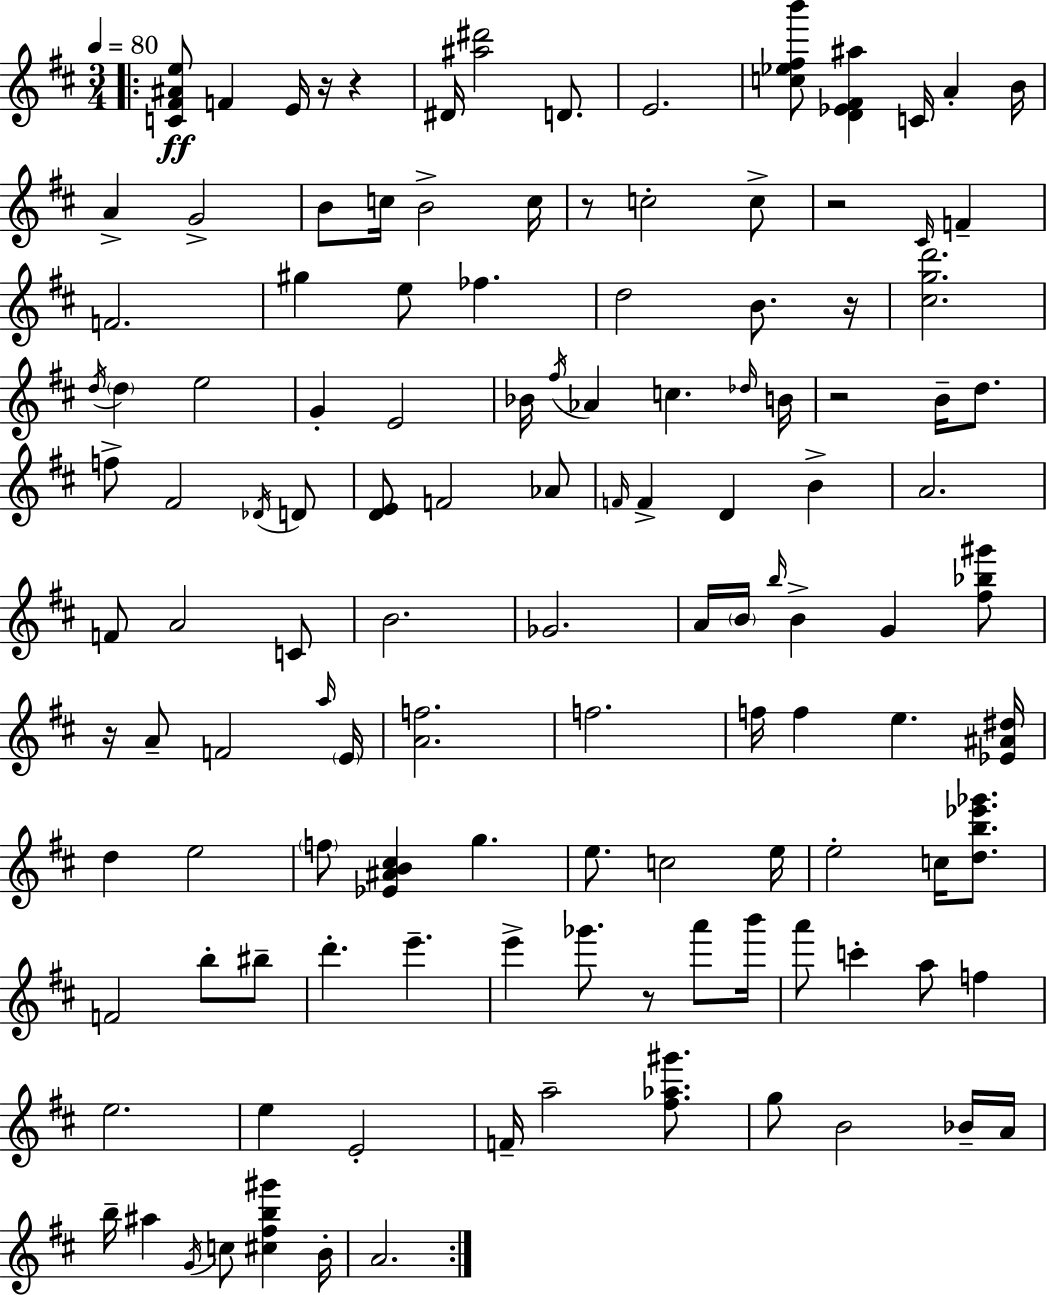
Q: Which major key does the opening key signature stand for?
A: D major